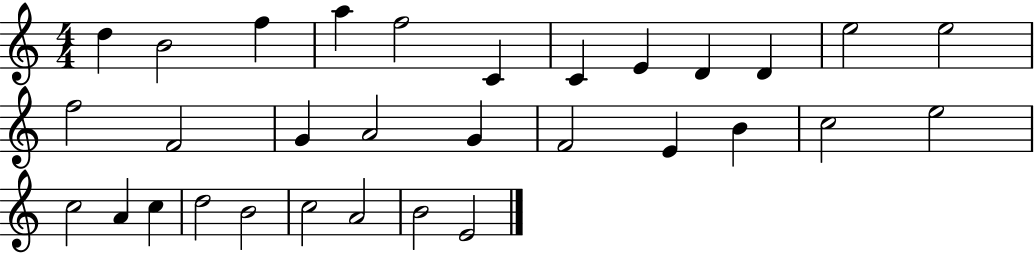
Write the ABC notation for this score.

X:1
T:
M:4/4
L:1/8
K:C
d2 B4 f2 | a2 f4 C2 | C2 E2 D2 D2 | e4 e4 |
f4 F4 | G2 A4 G2 | F4 E2 B2 | c4 e4 |
c4 A2 c2 | d4 B4 | c4 A4 | B4 E4 |]